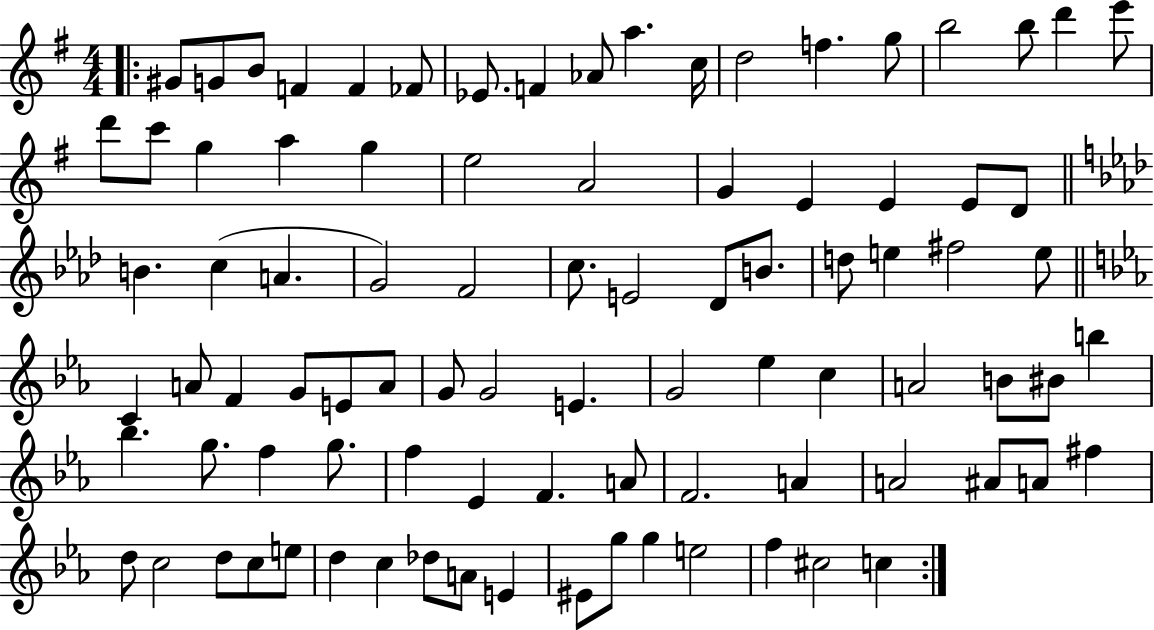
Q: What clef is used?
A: treble